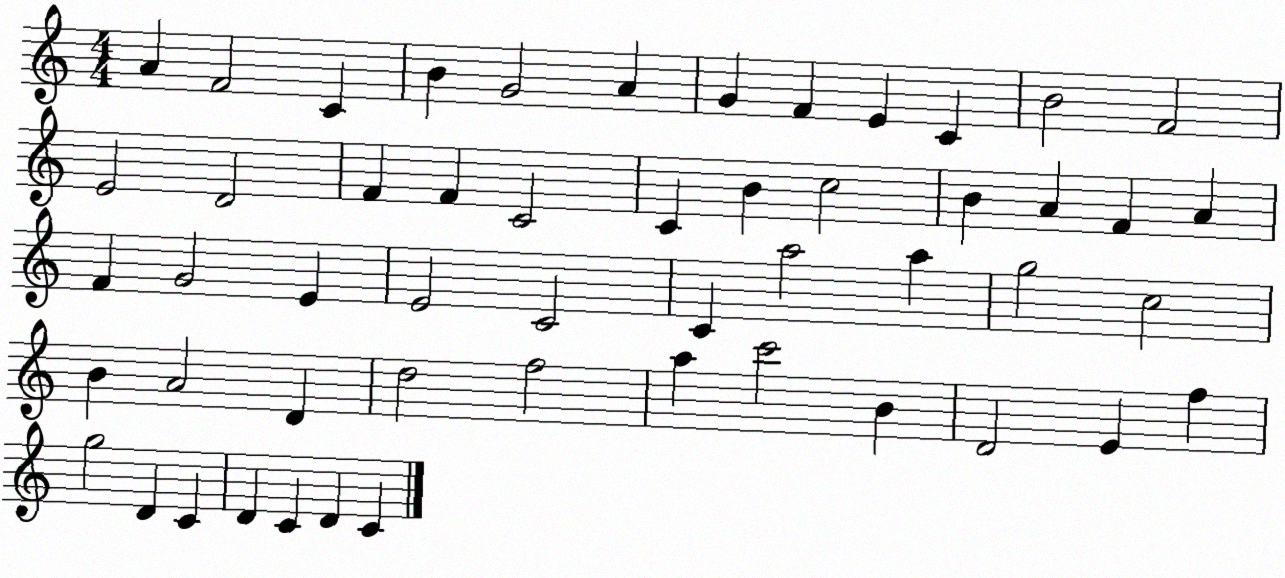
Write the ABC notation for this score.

X:1
T:
M:4/4
L:1/8
K:C
A2 F4 C2 | B2 G4 A2 | G2 F2 E2 C2 | B4 F4 |
E4 D4 | F2 F2 C4 | C2 B2 c4 | B2 A2 F2 A2 |
F2 G4 E2 | E4 C4 | C2 a4 a2 | g4 c4 |
B2 A4 D2 | d4 f4 | a2 c'4 B2 | D4 E2 f2 |
g4 D2 C2 | D2 C2 D2 C2 |]